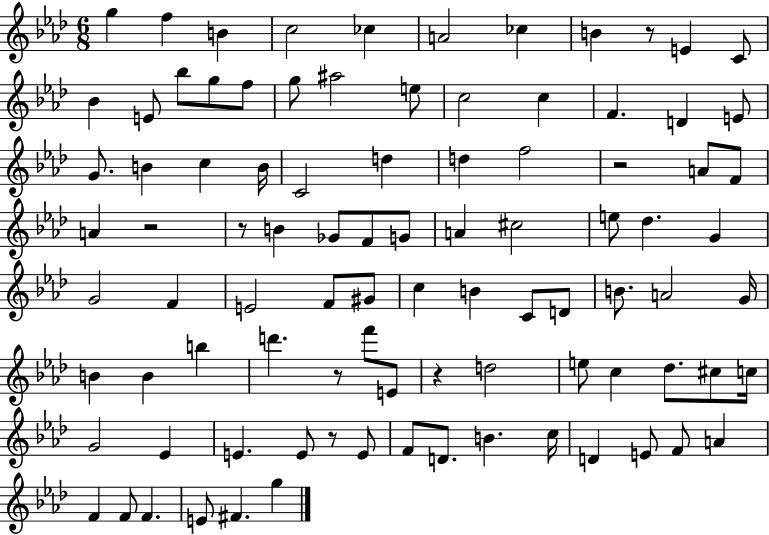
{
  \clef treble
  \numericTimeSignature
  \time 6/8
  \key aes \major
  g''4 f''4 b'4 | c''2 ces''4 | a'2 ces''4 | b'4 r8 e'4 c'8 | \break bes'4 e'8 bes''8 g''8 f''8 | g''8 ais''2 e''8 | c''2 c''4 | f'4. d'4 e'8 | \break g'8. b'4 c''4 b'16 | c'2 d''4 | d''4 f''2 | r2 a'8 f'8 | \break a'4 r2 | r8 b'4 ges'8 f'8 g'8 | a'4 cis''2 | e''8 des''4. g'4 | \break g'2 f'4 | e'2 f'8 gis'8 | c''4 b'4 c'8 d'8 | b'8. a'2 g'16 | \break b'4 b'4 b''4 | d'''4. r8 f'''8 e'8 | r4 d''2 | e''8 c''4 des''8. cis''8 c''16 | \break g'2 ees'4 | e'4. e'8 r8 e'8 | f'8 d'8. b'4. c''16 | d'4 e'8 f'8 a'4 | \break f'4 f'8 f'4. | e'8 fis'4. g''4 | \bar "|."
}